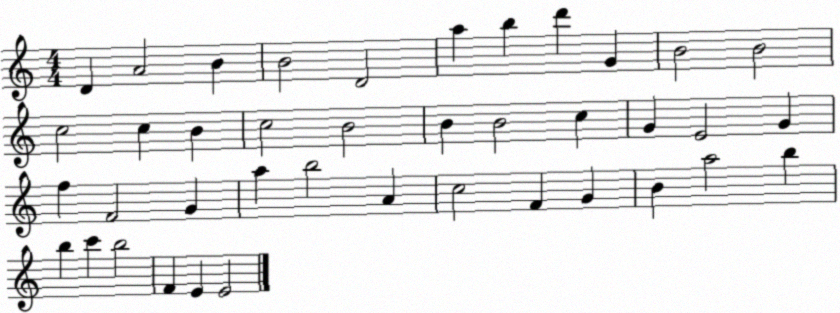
X:1
T:
M:4/4
L:1/8
K:C
D2 A4 B2 | B4 D4 | a2 b2 d'2 G2 | B4 B4 |
c4 c2 B2 | c4 B4 | B2 B4 c2 | G2 E4 G2 |
f2 F4 G2 | a2 b4 A2 | c4 F2 G2 | B2 a4 b2 |
b2 c'2 b4 | F2 E2 E4 |]